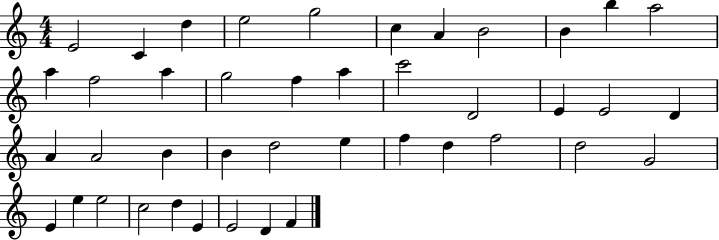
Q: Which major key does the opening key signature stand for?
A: C major